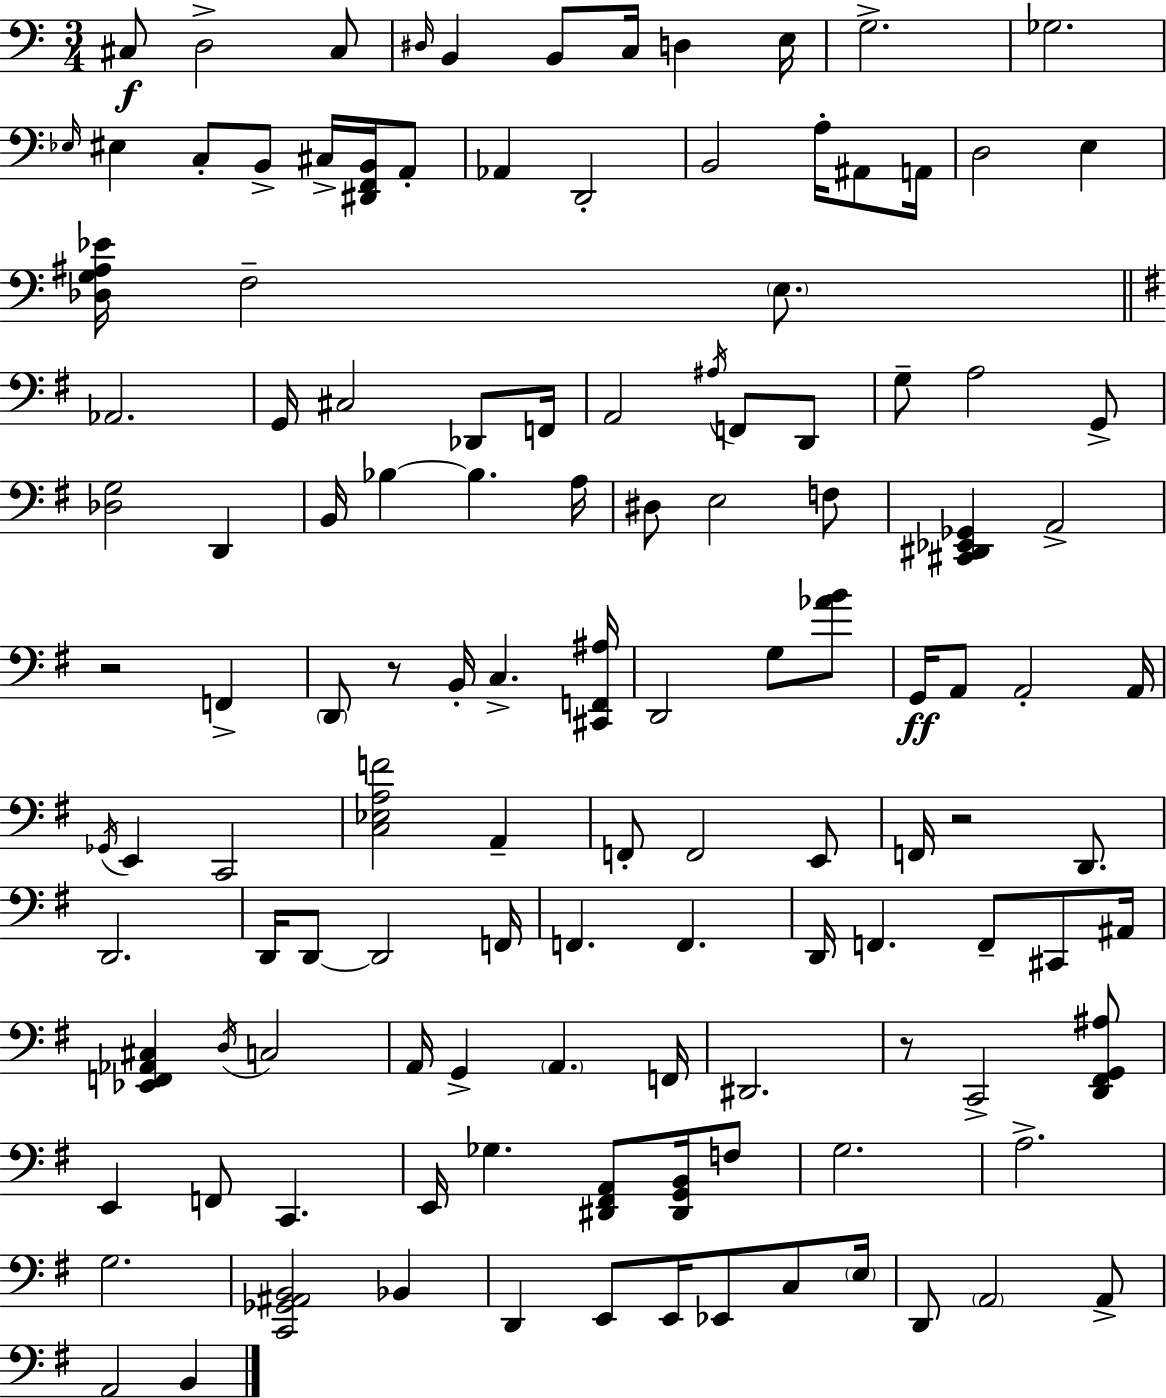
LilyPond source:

{
  \clef bass
  \numericTimeSignature
  \time 3/4
  \key c \major
  cis8\f d2-> cis8 | \grace { dis16 } b,4 b,8 c16 d4 e16 | g2.-> | ges2. | \break \grace { ees16 } eis4 c8-. b,8-> cis16-> <dis, f, b,>16 a,8-. | aes,4 d,2-. | b,2 a16-. ais,8 a,16 | d2 e4 | \break <des g ais ees'>16 f2-- \parenthesize e8. | \bar "||" \break \key g \major aes,2. | g,16 cis2 des,8 f,16 | a,2 \acciaccatura { ais16 } f,8 d,8 | g8-- a2 g,8-> | \break <des g>2 d,4 | b,16 bes4~ bes4. a16 | dis8 e2 f8 | <cis, dis, ees, ges,>4 a,2-> | \break r2 f,4-> | \parenthesize d,8 r8 b,16-. c4.-> <cis, f, ais>16 | d,2 g8 <aes' b'>8 | g,16\ff a,8 a,2-. a,16 | \break \acciaccatura { ges,16 } e,4 c,2 | <c ees a f'>2 a,4-- | f,8-. f,2 e,8 | f,16 r2 d,8. | \break d,2. | d,16 d,8~ d,2 f,16 | f,4. f,4. | d,16 f,4. f,8-- cis,8 ais,16 | \break <ees, f, aes, cis>4 \acciaccatura { d16 } c2 | a,16 g,4-> \parenthesize a,4. f,16 | dis,2. | r8 c,2-> <d, fis, g, ais>8 | \break e,4 f,8 c,4. | e,16 ges4. <dis, fis, a,>8 <dis, g, b,>16 f8 | g2. | a2.-> | \break g2. | <c, ges, ais, b,>2 bes,4 | d,4 e,8 e,16 ees,8 c8 \parenthesize e16 | d,8 \parenthesize a,2 a,8-> | \break a,2 b,4 | \bar "|."
}